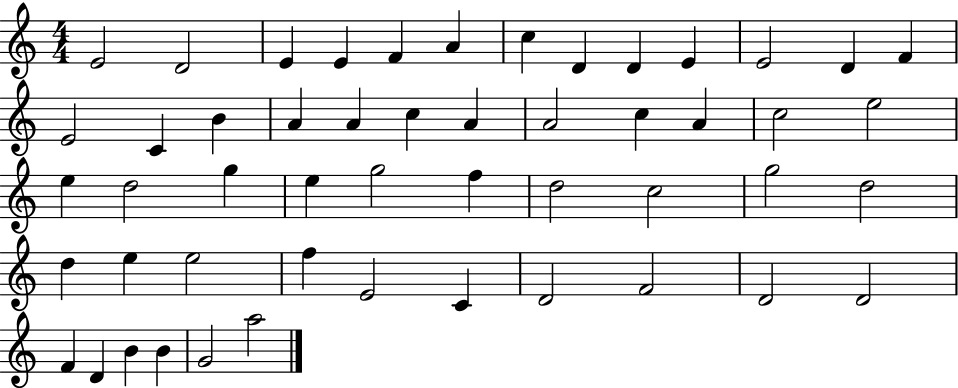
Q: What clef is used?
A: treble